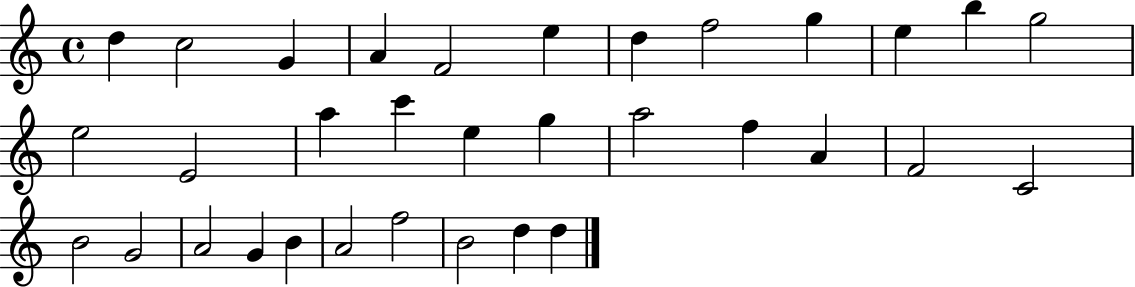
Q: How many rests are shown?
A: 0